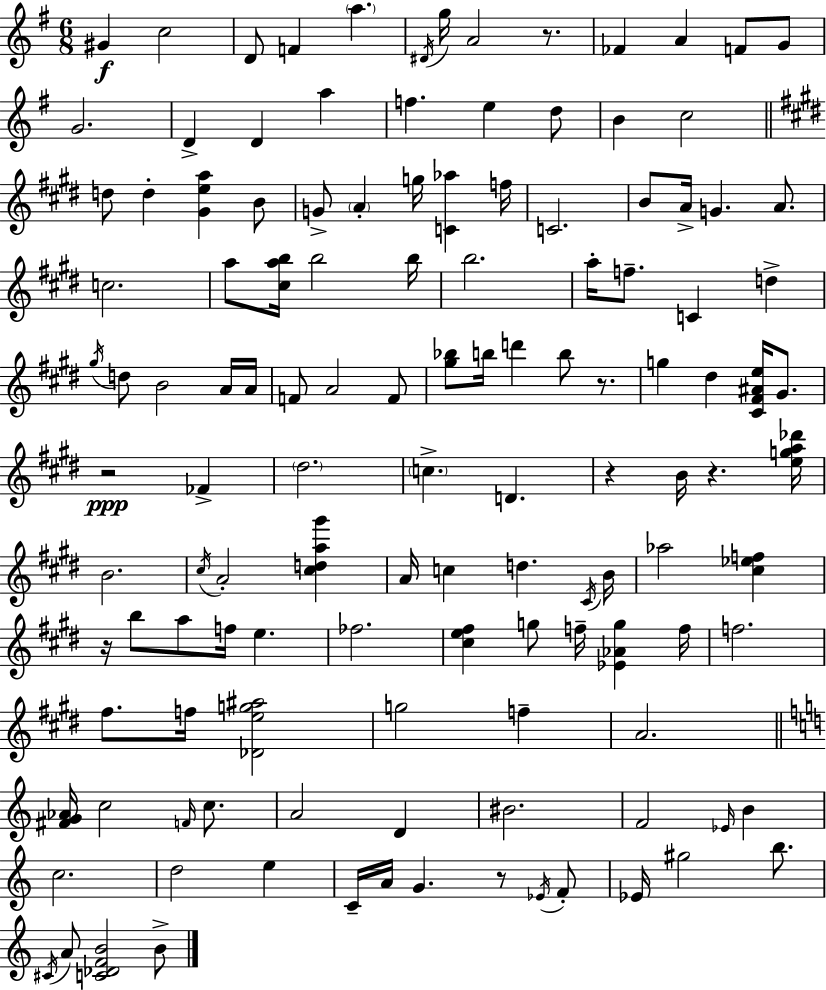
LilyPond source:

{
  \clef treble
  \numericTimeSignature
  \time 6/8
  \key e \minor
  gis'4\f c''2 | d'8 f'4 \parenthesize a''4. | \acciaccatura { dis'16 } g''16 a'2 r8. | fes'4 a'4 f'8 g'8 | \break g'2. | d'4-> d'4 a''4 | f''4. e''4 d''8 | b'4 c''2 | \break \bar "||" \break \key e \major d''8 d''4-. <gis' e'' a''>4 b'8 | g'8-> \parenthesize a'4-. g''16 <c' aes''>4 f''16 | c'2. | b'8 a'16-> g'4. a'8. | \break c''2. | a''8 <cis'' a'' b''>16 b''2 b''16 | b''2. | a''16-. f''8.-- c'4 d''4-> | \break \acciaccatura { gis''16 } d''8 b'2 a'16 a'16 | f'8 a'2 f'8 | <gis'' bes''>8 b''16 d'''4 b''8 r8. | g''4 dis''4 <cis' fis' ais' e''>16 gis'8. | \break r2\ppp fes'4-> | \parenthesize dis''2. | \parenthesize c''4.-> d'4. | r4 b'16 r4. <e'' g'' a'' des'''>16 | \break b'2. | \acciaccatura { cis''16 } a'2-. <cis'' d'' a'' gis'''>4 | a'16 c''4 d''4. \acciaccatura { cis'16 } b'16 | aes''2 <cis'' ees'' f''>4 | \break r16 b''8 a''8 f''16 e''4. | fes''2. | <cis'' e'' fis''>4 g''8 f''16-- <ees' aes' g''>4 f''16 | f''2. | \break fis''8. f''16 <des' e'' g'' ais''>2 | g''2 f''4-- | a'2. | \bar "||" \break \key a \minor <fis' g' aes'>16 c''2 \grace { f'16 } c''8. | a'2 d'4 | bis'2. | f'2 \grace { ees'16 } b'4 | \break c''2. | d''2 e''4 | c'16-- a'16 g'4. r8 \acciaccatura { ees'16 } f'8-. | ees'16 gis''2 b''8. | \break \acciaccatura { cis'16 } a'8 <c' des' f' b'>2 b'8-> | \bar "|."
}